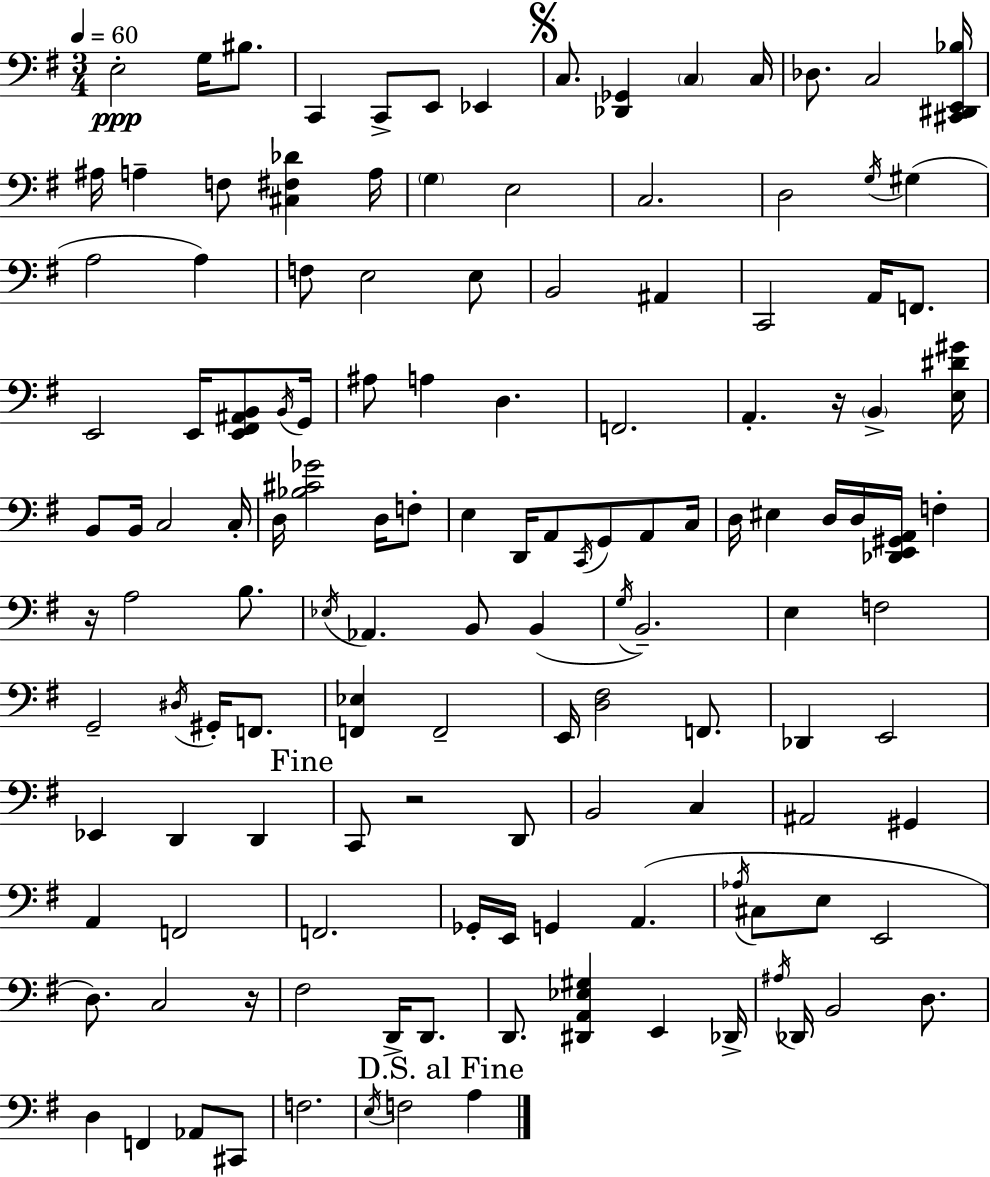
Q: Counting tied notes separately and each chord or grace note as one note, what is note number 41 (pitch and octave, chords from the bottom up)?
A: A#3